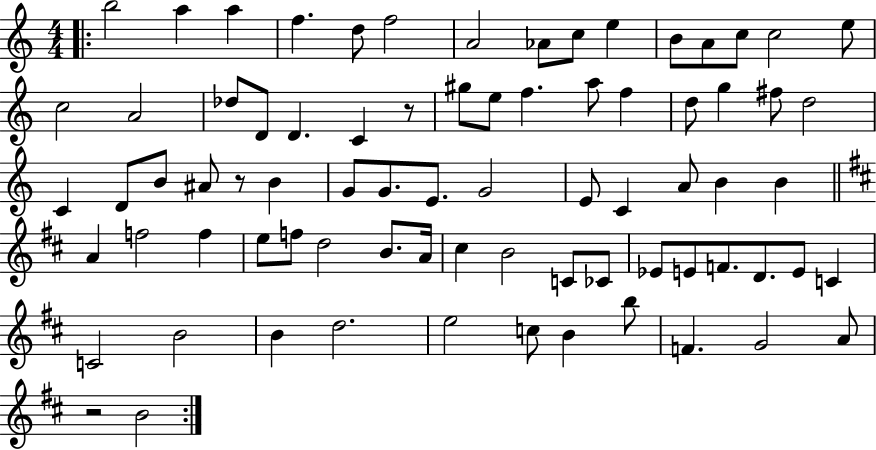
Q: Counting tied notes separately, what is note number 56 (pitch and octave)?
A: Cb4